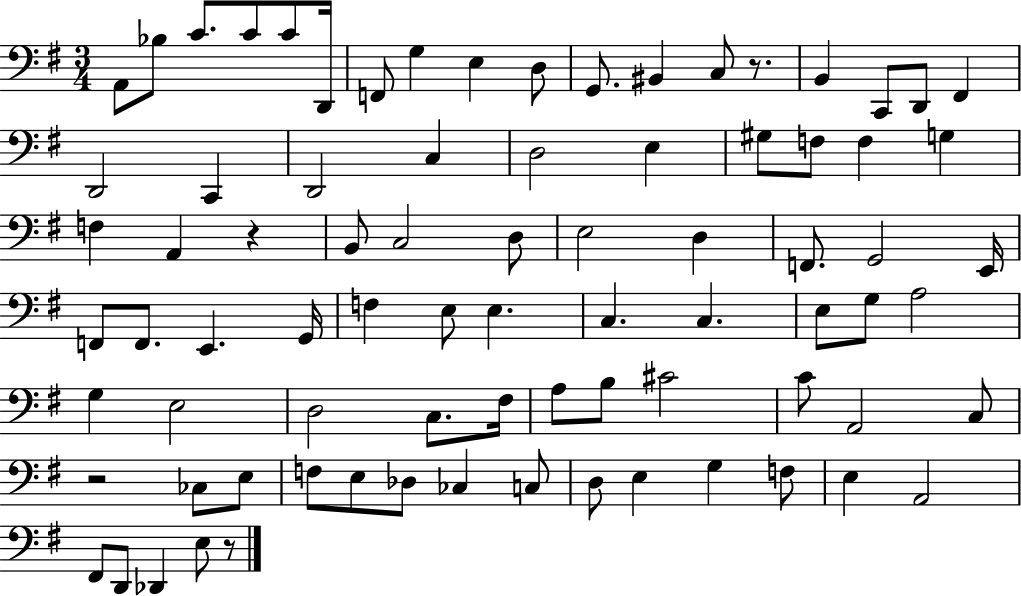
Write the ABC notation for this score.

X:1
T:
M:3/4
L:1/8
K:G clef=bass
A,, _B, C3/2 C C D,,/2 | =F,, G,2 E,2 D, | G,,3/2 ^B,,2 C, z3/2 | B,,2 C,, D,, F,,2 |
D,,4 C,,2 | D,,4 C,2 | D,4 E,2 | ^G, =F, =F,2 =G,2 |
=F,2 A,,2 z2 | B,, C,4 D, | E,4 D,2 | =F,,3/2 G,,4 E,,/2 |
=F,, =F,,3/2 E,,3 G,,/2 | =F,2 E, E,3 | C,3 C,3 | E, G, A,4 |
G,2 E,4 | D,4 C,3/2 F,/2 | A, B, ^C4 | C A,,4 C, |
z4 _C, E, | =F, E, _D, _C,2 =C, | D, E,2 G,2 =F, | E,2 A,,4 |
F,, D,, _D,,2 E, z |]